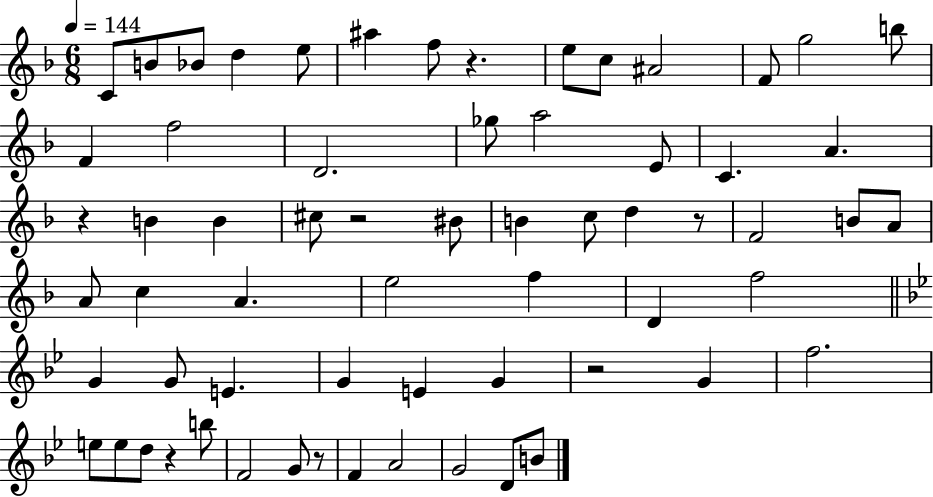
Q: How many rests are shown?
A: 7